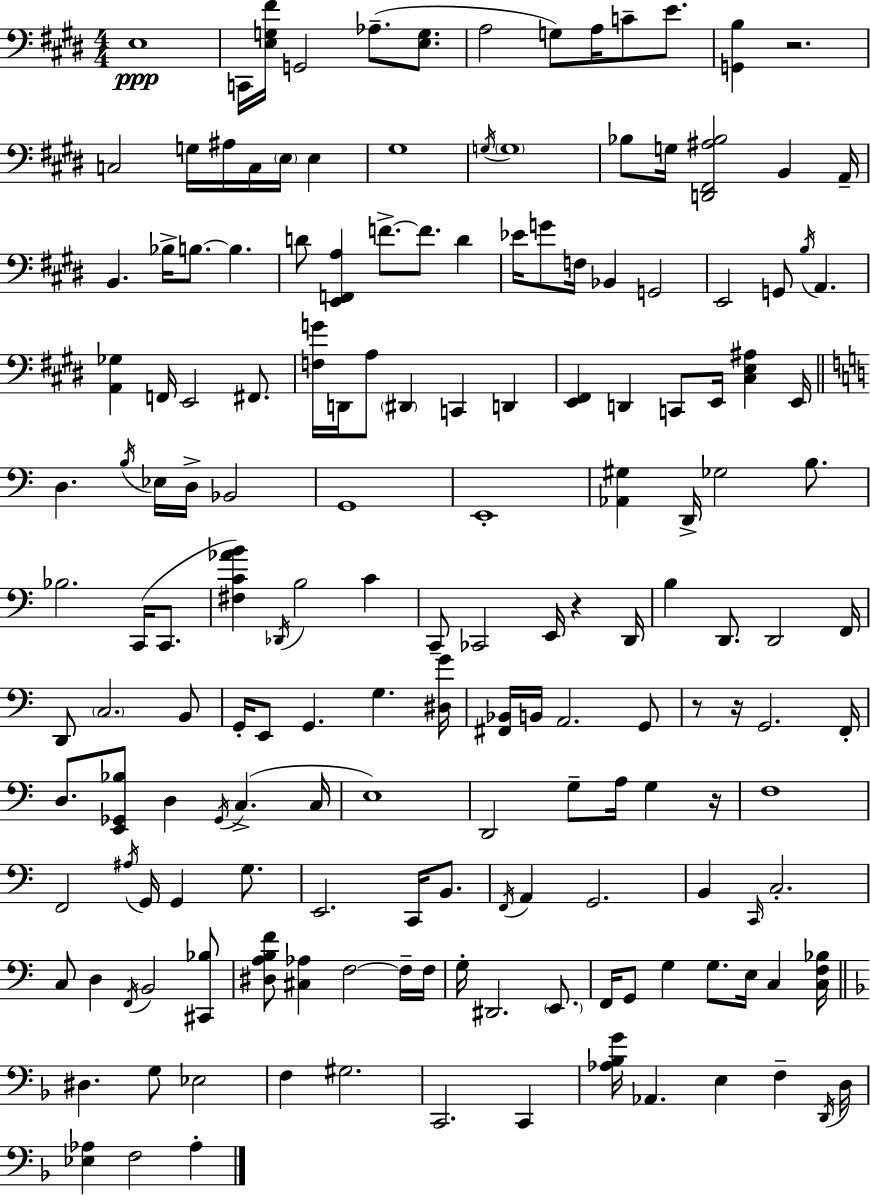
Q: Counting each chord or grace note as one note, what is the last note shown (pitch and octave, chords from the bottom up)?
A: Ab3